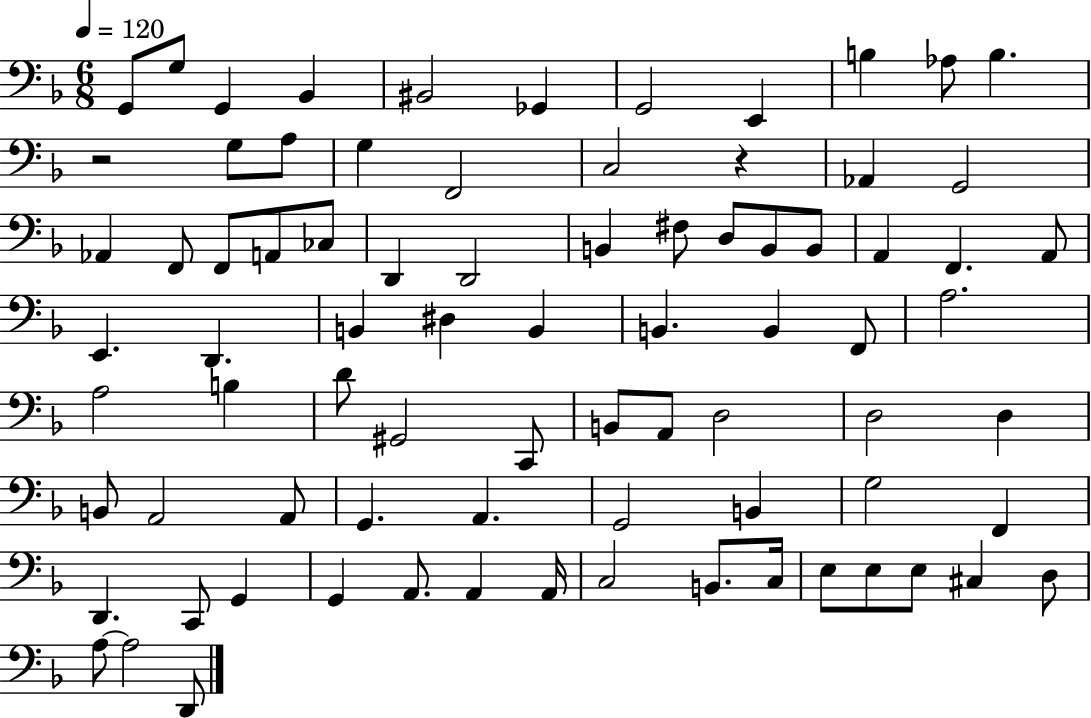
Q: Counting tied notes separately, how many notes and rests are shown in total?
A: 81